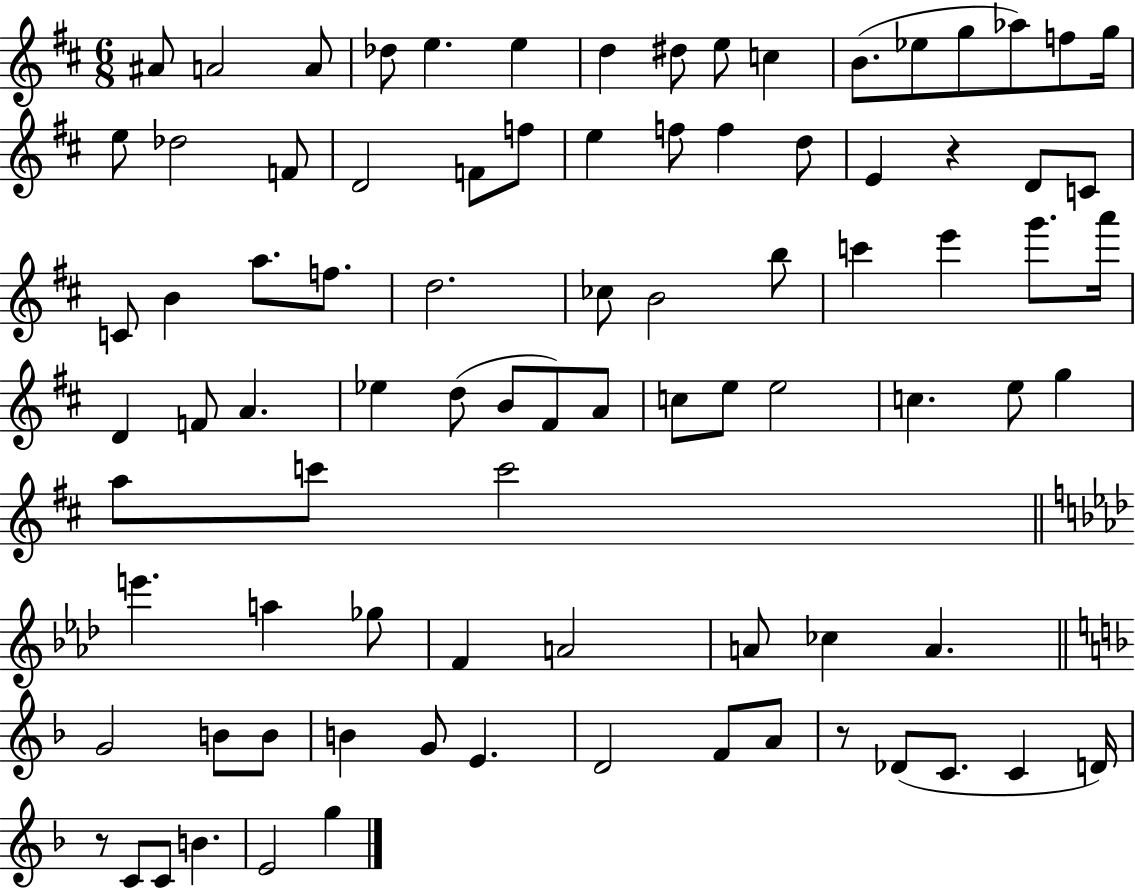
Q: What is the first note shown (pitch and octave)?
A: A#4